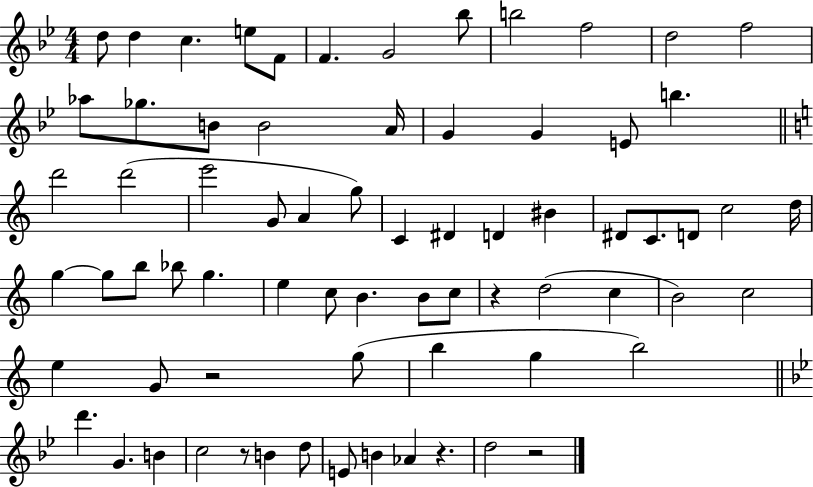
D5/e D5/q C5/q. E5/e F4/e F4/q. G4/h Bb5/e B5/h F5/h D5/h F5/h Ab5/e Gb5/e. B4/e B4/h A4/s G4/q G4/q E4/e B5/q. D6/h D6/h E6/h G4/e A4/q G5/e C4/q D#4/q D4/q B#4/q D#4/e C4/e. D4/e C5/h D5/s G5/q G5/e B5/e Bb5/e G5/q. E5/q C5/e B4/q. B4/e C5/e R/q D5/h C5/q B4/h C5/h E5/q G4/e R/h G5/e B5/q G5/q B5/h D6/q. G4/q. B4/q C5/h R/e B4/q D5/e E4/e B4/q Ab4/q R/q. D5/h R/h